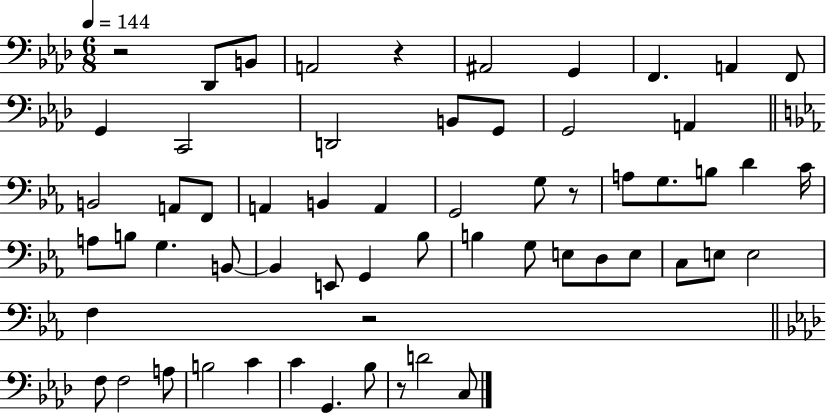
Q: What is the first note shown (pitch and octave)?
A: Db2